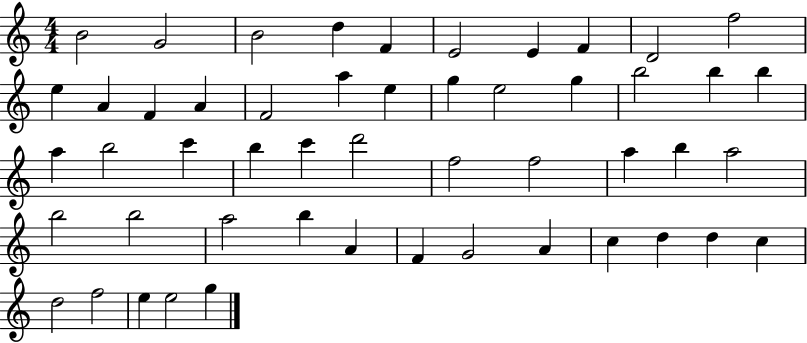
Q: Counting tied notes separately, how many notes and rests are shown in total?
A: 51